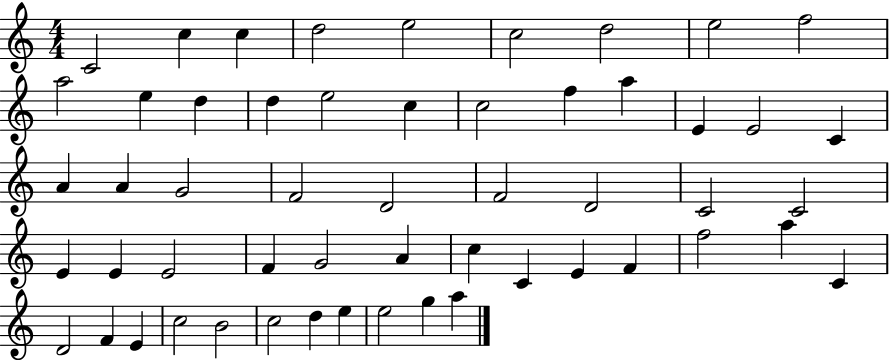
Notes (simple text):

C4/h C5/q C5/q D5/h E5/h C5/h D5/h E5/h F5/h A5/h E5/q D5/q D5/q E5/h C5/q C5/h F5/q A5/q E4/q E4/h C4/q A4/q A4/q G4/h F4/h D4/h F4/h D4/h C4/h C4/h E4/q E4/q E4/h F4/q G4/h A4/q C5/q C4/q E4/q F4/q F5/h A5/q C4/q D4/h F4/q E4/q C5/h B4/h C5/h D5/q E5/q E5/h G5/q A5/q